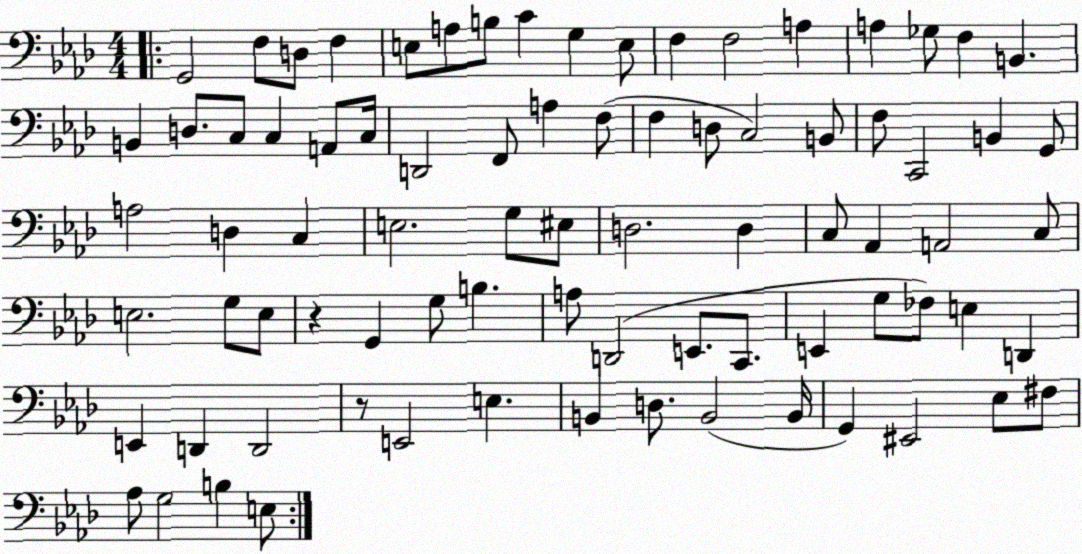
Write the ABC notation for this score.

X:1
T:
M:4/4
L:1/8
K:Ab clef=bass
|: G,,4 F, =D, F,2 | =E, =A, =B, C2 G,2 =E, | F,2 F,4 =A,2 | =A,2 _G, F,2 =B,,3 |
=B,,2 =D,3/2 C, C,2 =A,, C,/2 | =D,,4 F,, =A,2 (F, | F,2 =D, C,4) =B,, | F, C,,4 =B,,2 G,, |
=A,4 =D,2 C,2 | =E,6 G, ^E, | =D,6 =D,2 | C, A,,2 =A,,4 C, |
=E,6 G, =E, | z2 G,,2 G, =B,3 | =A, (=D,,4 =E,,3/2 C,,3/2 | =E,,2 G, _F,) =E,2 =D,,2 |
=E,,2 =D,,2 =D,,4 | z =E,,4 =E,3 | =B,,2 =D,3/2 (=B,,4 =B,,/2 | G,,2) ^E,,4 _E, ^F, |
A, G,4 =B,2 =E, :|